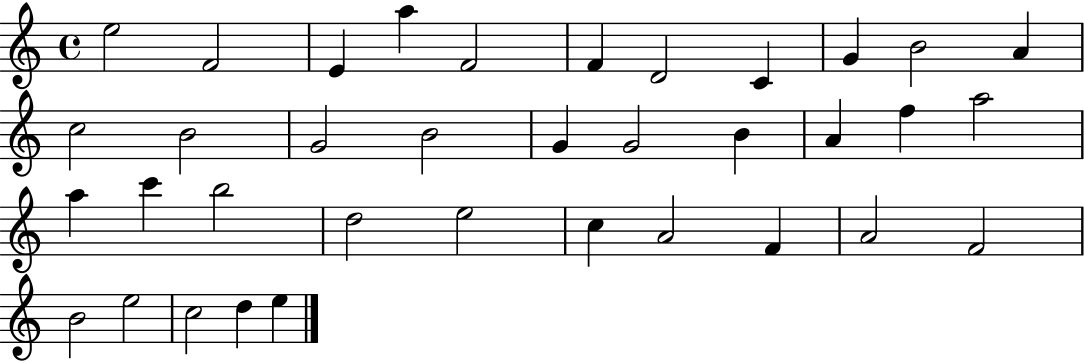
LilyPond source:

{
  \clef treble
  \time 4/4
  \defaultTimeSignature
  \key c \major
  e''2 f'2 | e'4 a''4 f'2 | f'4 d'2 c'4 | g'4 b'2 a'4 | \break c''2 b'2 | g'2 b'2 | g'4 g'2 b'4 | a'4 f''4 a''2 | \break a''4 c'''4 b''2 | d''2 e''2 | c''4 a'2 f'4 | a'2 f'2 | \break b'2 e''2 | c''2 d''4 e''4 | \bar "|."
}